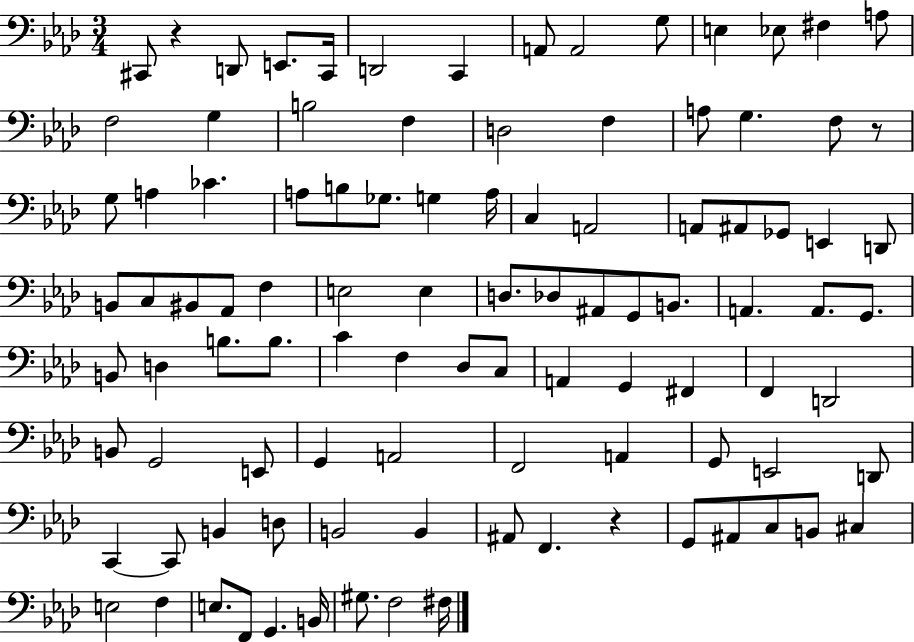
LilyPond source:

{
  \clef bass
  \numericTimeSignature
  \time 3/4
  \key aes \major
  cis,8 r4 d,8 e,8. cis,16 | d,2 c,4 | a,8 a,2 g8 | e4 ees8 fis4 a8 | \break f2 g4 | b2 f4 | d2 f4 | a8 g4. f8 r8 | \break g8 a4 ces'4. | a8 b8 ges8. g4 a16 | c4 a,2 | a,8 ais,8 ges,8 e,4 d,8 | \break b,8 c8 bis,8 aes,8 f4 | e2 e4 | d8. des8 ais,8 g,8 b,8. | a,4. a,8. g,8. | \break b,8 d4 b8. b8. | c'4 f4 des8 c8 | a,4 g,4 fis,4 | f,4 d,2 | \break b,8 g,2 e,8 | g,4 a,2 | f,2 a,4 | g,8 e,2 d,8 | \break c,4~ c,8 b,4 d8 | b,2 b,4 | ais,8 f,4. r4 | g,8 ais,8 c8 b,8 cis4 | \break e2 f4 | e8. f,8 g,4. b,16 | gis8. f2 fis16 | \bar "|."
}